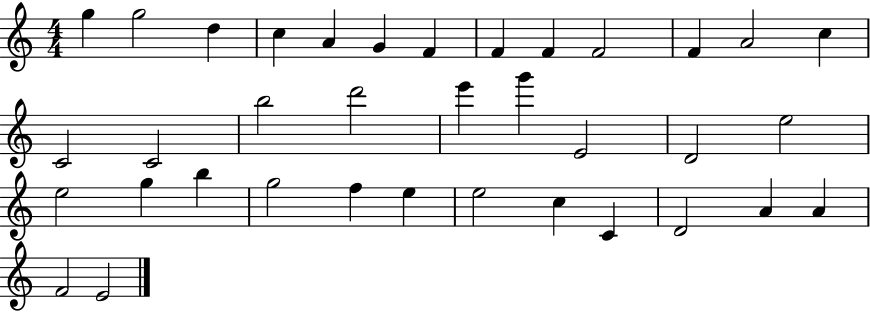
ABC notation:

X:1
T:
M:4/4
L:1/8
K:C
g2 g4 d2 | c2 A2 G2 F2 | F2 F2 F4 | F2 A4 c2 |
C4 C4 | b4 d'4 | e'2 g'2 E4 | D4 e4 |
e4 g2 b2 | g4 f2 e2 | e4 c2 C2 | D4 A2 A2 |
F4 E4 |]